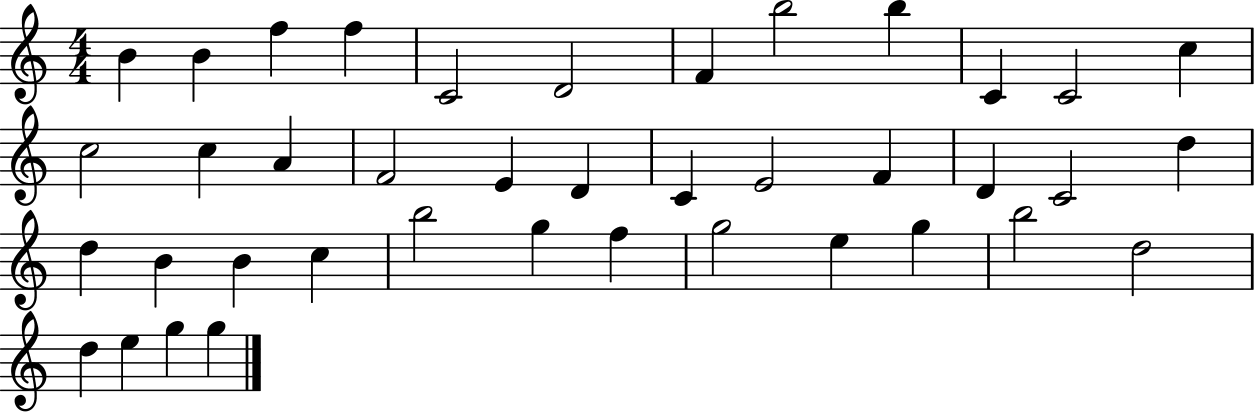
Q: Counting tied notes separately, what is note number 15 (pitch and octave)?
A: A4